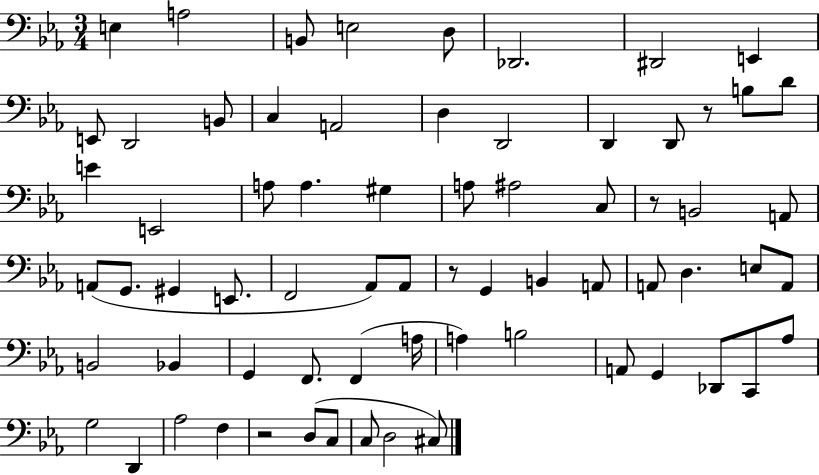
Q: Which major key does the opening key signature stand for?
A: Eb major